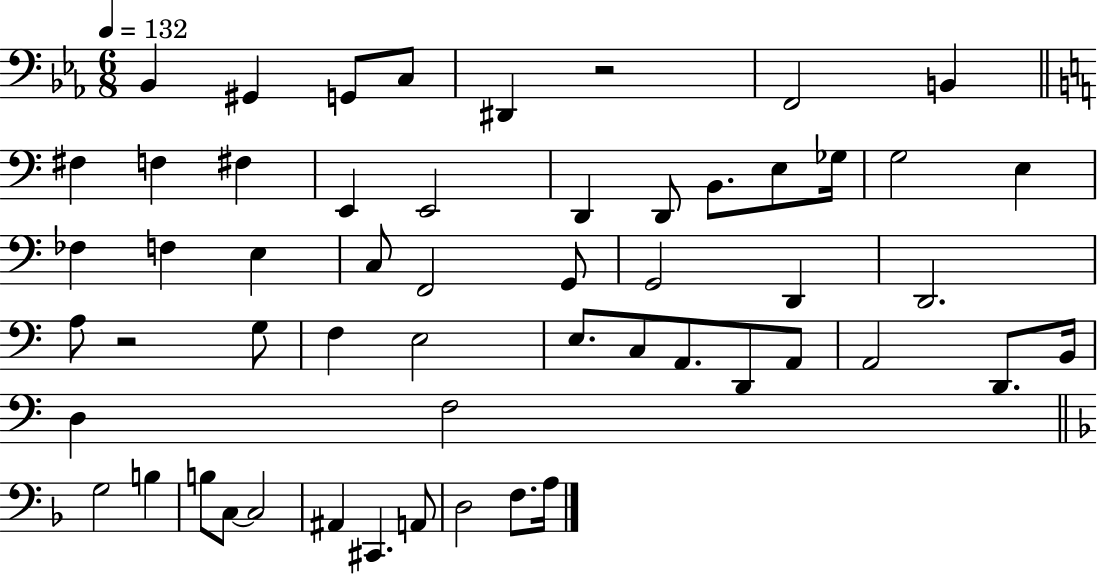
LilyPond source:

{
  \clef bass
  \numericTimeSignature
  \time 6/8
  \key ees \major
  \tempo 4 = 132
  bes,4 gis,4 g,8 c8 | dis,4 r2 | f,2 b,4 | \bar "||" \break \key c \major fis4 f4 fis4 | e,4 e,2 | d,4 d,8 b,8. e8 ges16 | g2 e4 | \break fes4 f4 e4 | c8 f,2 g,8 | g,2 d,4 | d,2. | \break a8 r2 g8 | f4 e2 | e8. c8 a,8. d,8 a,8 | a,2 d,8. b,16 | \break d4 f2 | \bar "||" \break \key d \minor g2 b4 | b8 c8~ c2 | ais,4 cis,4. a,8 | d2 f8. a16 | \break \bar "|."
}